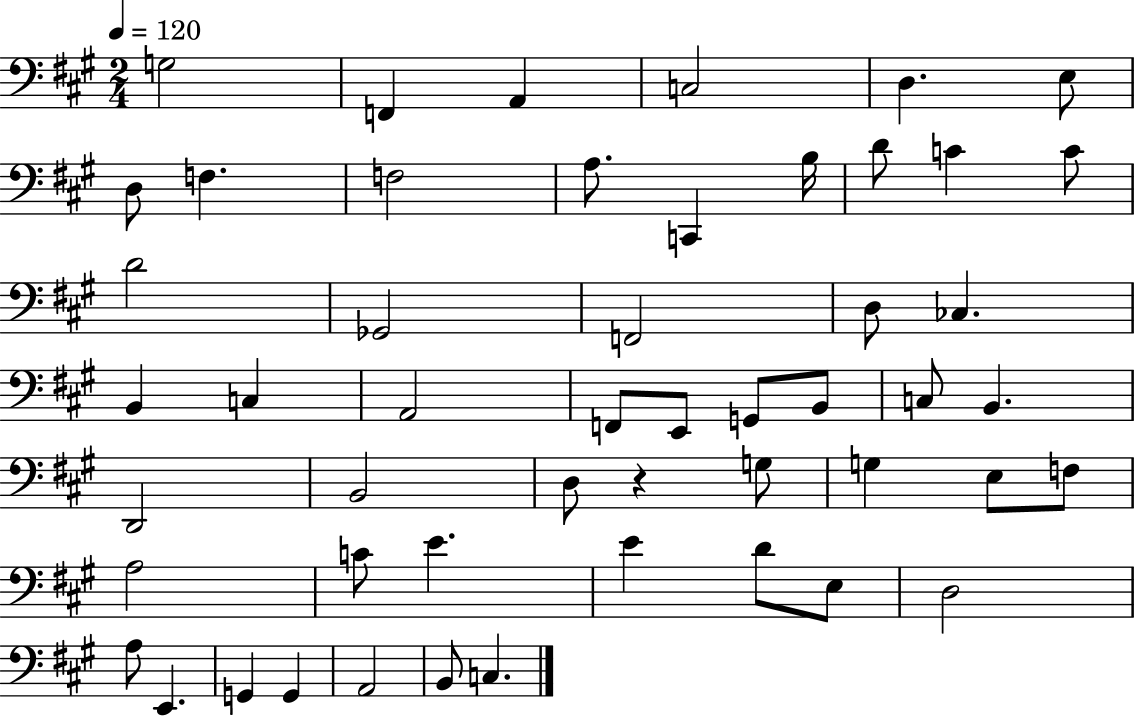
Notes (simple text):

G3/h F2/q A2/q C3/h D3/q. E3/e D3/e F3/q. F3/h A3/e. C2/q B3/s D4/e C4/q C4/e D4/h Gb2/h F2/h D3/e Cb3/q. B2/q C3/q A2/h F2/e E2/e G2/e B2/e C3/e B2/q. D2/h B2/h D3/e R/q G3/e G3/q E3/e F3/e A3/h C4/e E4/q. E4/q D4/e E3/e D3/h A3/e E2/q. G2/q G2/q A2/h B2/e C3/q.